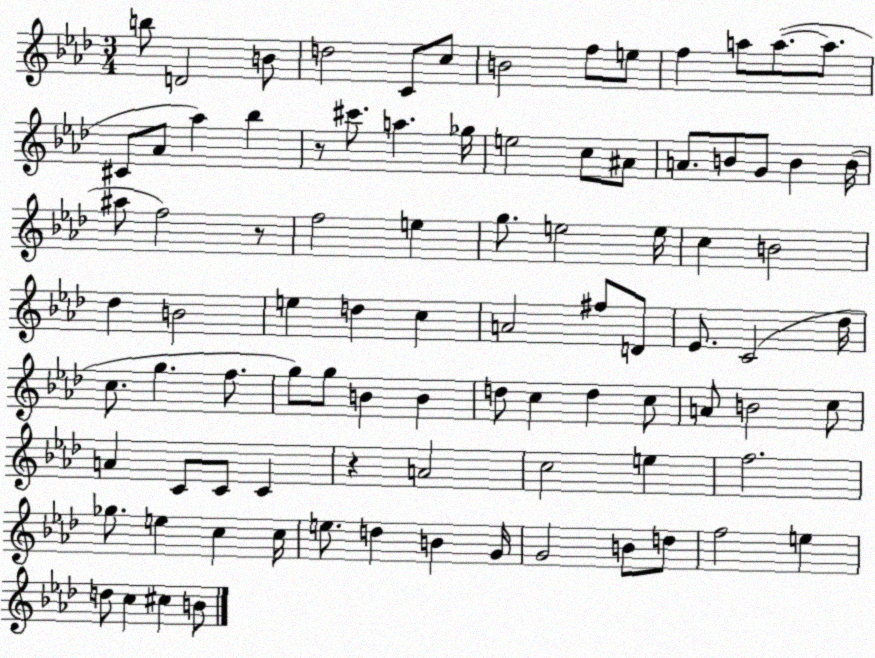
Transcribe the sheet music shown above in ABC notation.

X:1
T:
M:3/4
L:1/8
K:Ab
=b =D4 =B | =d4 C c | =B4 f =e | f2 =a (=a3/2- =a3/2 |
^C A a2) b2 | z ^c'3/2 =a3 _g/2 | =e4 c ^A | =A3/2 =B G =B2 (=B/2 |
^a f4) z | f4 =e2 | g3/2 =e4 =e/2 | c2 =B4 |
d2 =B4 | =e2 =d2 c2 | =A4 ^f =D | E3/2 (C4 d/2 |
c3/2 g3 f3/2 | g) g =B2 =B2 | =d c2 =d2 c | =A =B4 c |
=A2 C C C2 | z2 =A4 | c4 =e2 | f6 |
_g3/2 =e2 c2 c/2 | =e3/2 =d2 =B2 G/2 | G4 =B =d | f4 =e2 |
=d c2 ^c2 =B |]